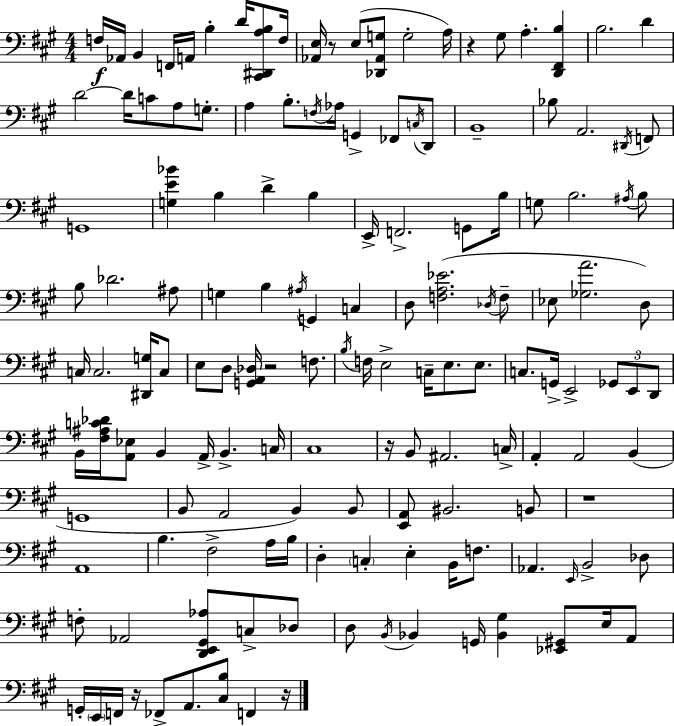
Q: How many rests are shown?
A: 7